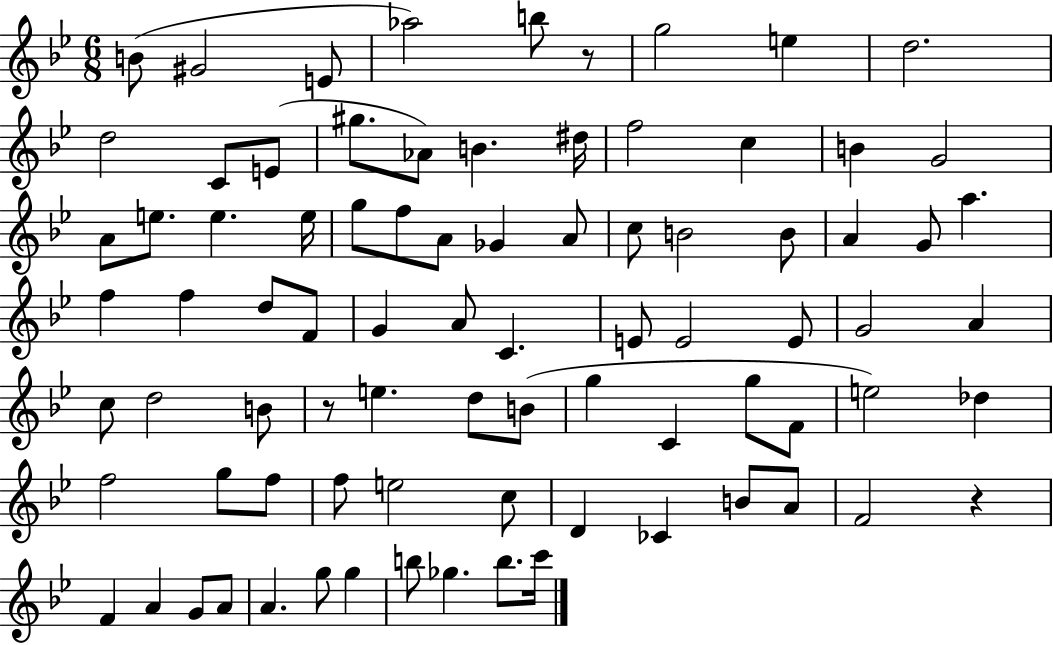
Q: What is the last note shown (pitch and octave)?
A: C6